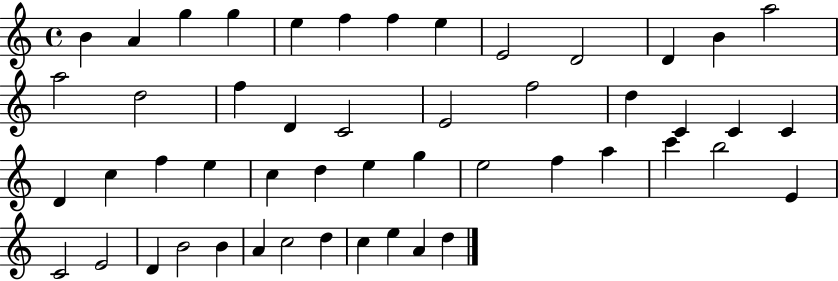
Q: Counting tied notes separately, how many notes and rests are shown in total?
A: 50